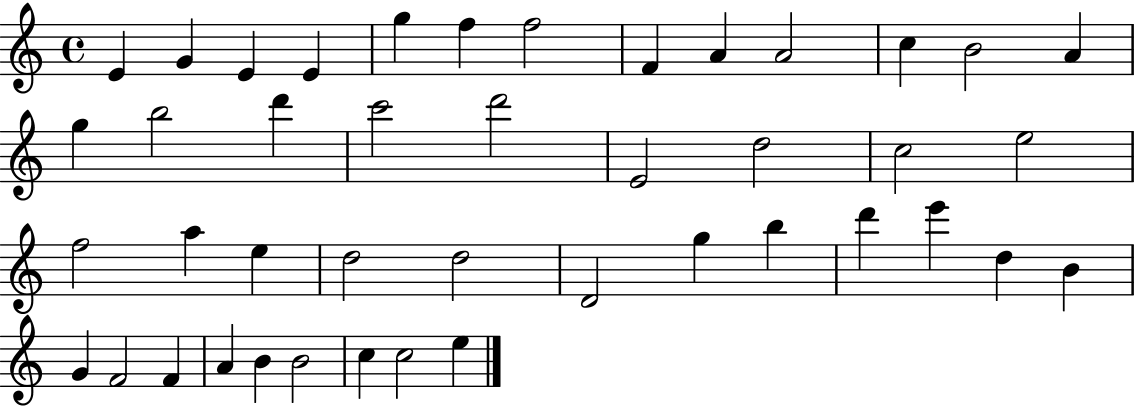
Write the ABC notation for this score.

X:1
T:
M:C
L:1/8
K:C
E2 G2 E2 E2 | g2 f2 f4 | F2 A2 A4 | c2 B4 A2 |
g2 b4 d'2 | c'4 d'4 | E4 d4 | c4 e4 |
f4 a2 e2 | d4 d4 | D4 g2 b2 | d'2 e'2 d2 B2 |
G2 F4 F2 | A2 B2 B4 | c2 c4 e2 |]